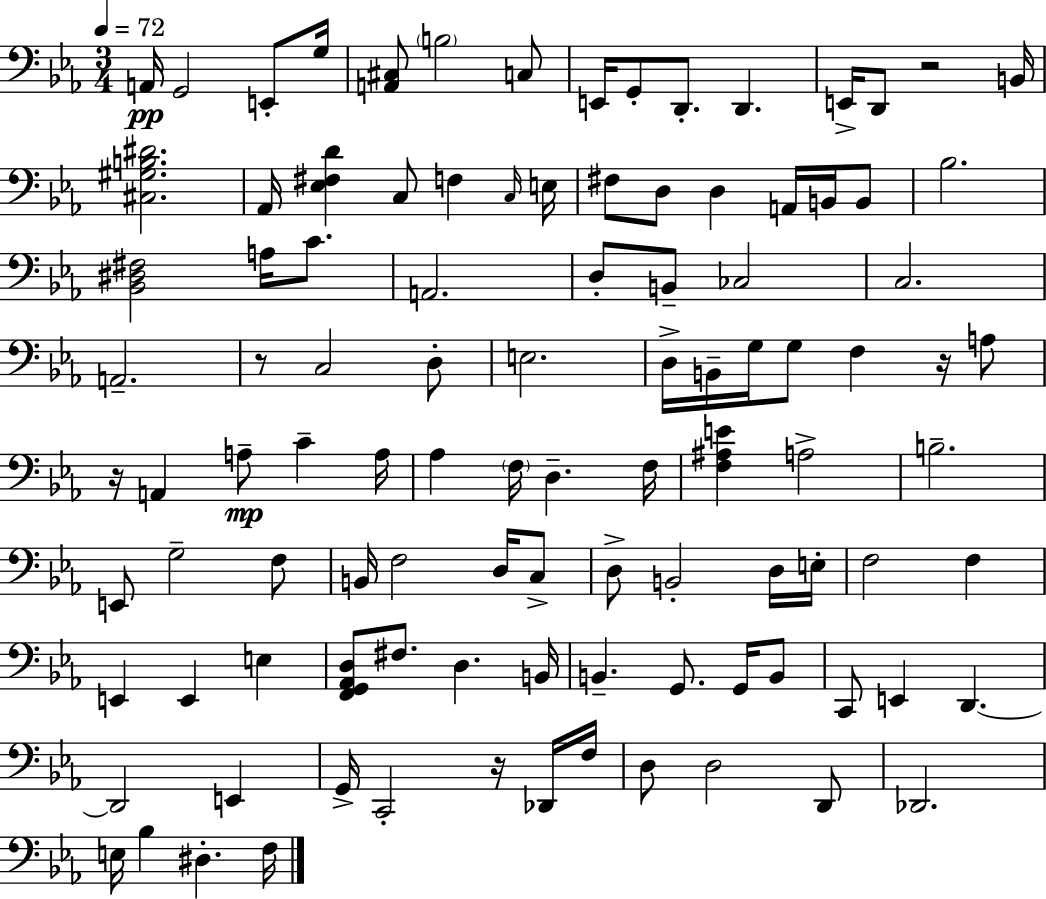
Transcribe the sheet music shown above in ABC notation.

X:1
T:
M:3/4
L:1/8
Q:1/4=72
K:Eb clef=bass
!pp!=A,,/2 G,,4 .=E,, G,/2 | [=A,,^C,] =B,4 =C, | =E,,/2 .G,, .D,,3/2 D,,3 | !accent!=E,,/2 D,, z4 =B,,/2 |
[^C,^G,=B,^D]6 | A,,/2 [E,^F,D]2 C, =F,2 {C,/2} =E,/2 | ^F, D, D,2 =A,,/2 =B,,/2 =B,, | B,6 |
[B,,^D,^F,]4 =A,/2 C3/2 | =A,,6 | .D, !tenuto!=B,, _C,4 | C,6 |
!tenuto!=A,,6 | z C,4 .D, | =E,6 | !accent!D,/2 !tenuto!=B,,/2 G,/2 G, F,2 z/2 =A, |
z/2 =A,,2 !mp!!tenuto!=A, !tenuto!C2 =A,/2 | A,2 F,/2 !tenuto!D,3 F,/2 | [F,^A,=E]2 !accent!=A,4 | !tenuto!=B,6 |
=E,, !tenuto!G,4 F, | =B,,/2 F,4 D,/2 !accent!C, | !accent!D, .=B,,4 D,/2 .=E,/2 | F,4 F,2 |
=E,,2 =E,,2 =E,2 | [F,,G,,A,,D,] ^F,3/2 D,3 =B,,/2 | !tenuto!=B,,3 G,,3/2 G,,/2 =B,, | C,, =E,,2 D,,3- |
D,,4 =E,,2 | !accent!G,,/2 .C,,4 z/2 _D,,/2 F,/2 | D, D,4 D,, | _D,,6 |
=E,/2 B,2 .^D,3 F,/2 |]